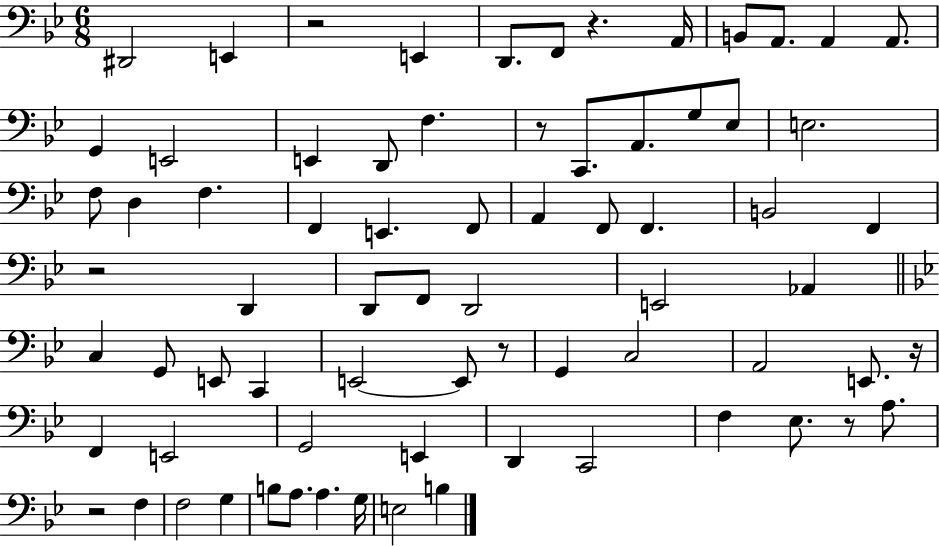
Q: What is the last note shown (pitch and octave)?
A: B3